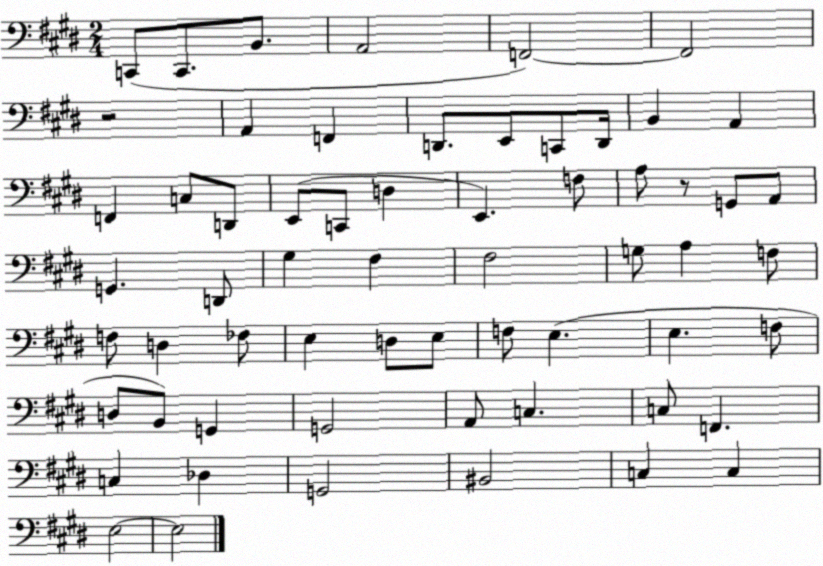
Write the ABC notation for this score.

X:1
T:
M:2/4
L:1/8
K:E clef=bass
(=C,, =C,,3/2 B,,3/2 | A,,4 | =F,,4-) | =F,,4 |
z4 | A,,2 =F,,2 | =D,,3/2 E,, =C,, =D,,/2 | B,,2 A,,2 |
=F,,2 =C, =D,, | (E,, =C,, =D,2 | E,,3) =F, | A, z =G,, A,, |
=G,,3 =D,, | G,2 F,2 | F,4 | =G, A,2 =F, |
=F, =D,2 _F, | E,2 =D, E, | =F, (E,3 | E,3 =F, |
=D, B,,) =G,,2 | =G,,4 | A,, =C,3 | =C, =F,,3 |
=C,2 _D,2 | =G,,4 | ^B,,4 | =C,2 =C,2 |
E,4- | E,4 |]